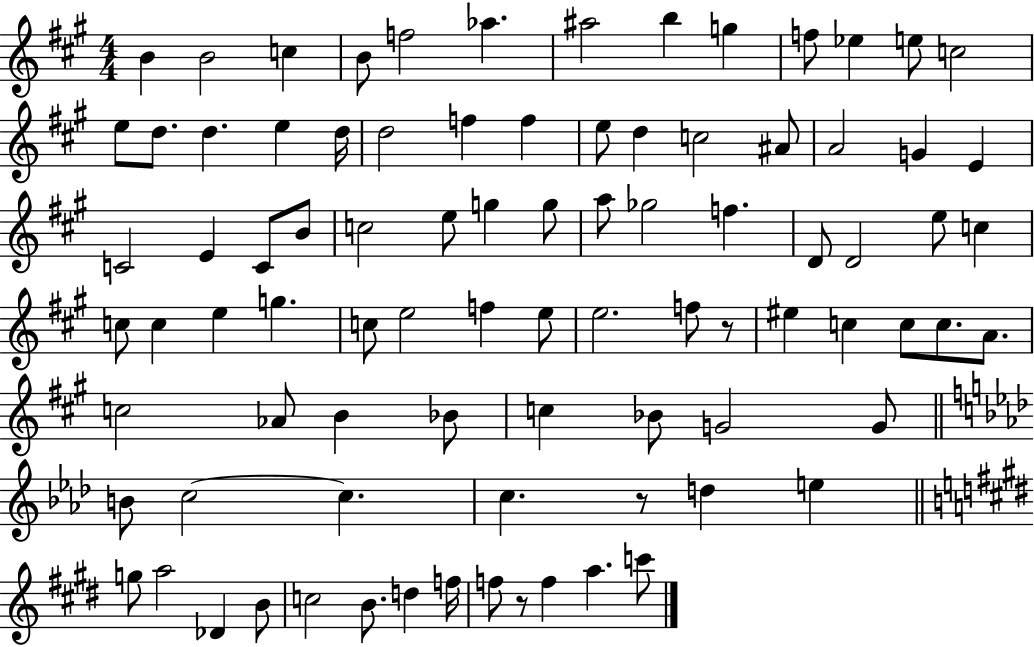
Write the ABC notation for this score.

X:1
T:
M:4/4
L:1/8
K:A
B2 B4 =c2 | B =f4 _a3 | ^a4 b2 =g2 | =f _e2 =e =c4 |
e d3/2 d3 e2 d/2 | d4 =f2 =f2 | e d2 =c4 ^A | A4 =G2 E2 |
=C4 E2 =C B | =c4 e =g2 =g | a _g4 =f3 | D D4 e =c2 |
=c =c2 e2 =g3 | =c e4 =f2 e | e6 =f z | ^e2 =c2 =c =c3/2 A3/2 |
=c4 _A B2 _B | =c2 _B =G4 =G ||
K:Ab
=B c4- c3 | c3 z =d2 =e2 ||
K:E
=g a4 _D2 B | =c4 B3/2 =d2 =f/2 | =f z =f2 a3 =c' |]